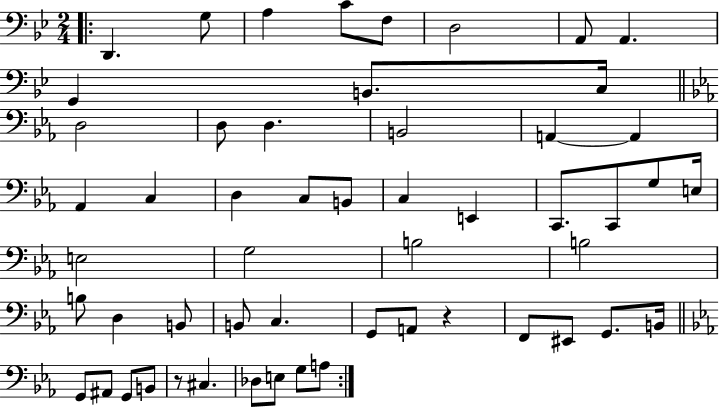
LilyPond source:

{
  \clef bass
  \numericTimeSignature
  \time 2/4
  \key bes \major
  \repeat volta 2 { \bar ".|:" d,4. g8 | a4 c'8 f8 | d2 | a,8 a,4. | \break g,4 b,8. c16 | \bar "||" \break \key ees \major d2 | d8 d4. | b,2 | a,4~ a,4 | \break aes,4 c4 | d4 c8 b,8 | c4 e,4 | c,8. c,8 g8 e16 | \break e2 | g2 | b2 | b2 | \break b8 d4 b,8 | b,8 c4. | g,8 a,8 r4 | f,8 eis,8 g,8. b,16 | \break \bar "||" \break \key ees \major g,8 ais,8 g,8 b,8 | r8 cis4. | des8 e8 g8 a8 | }
}